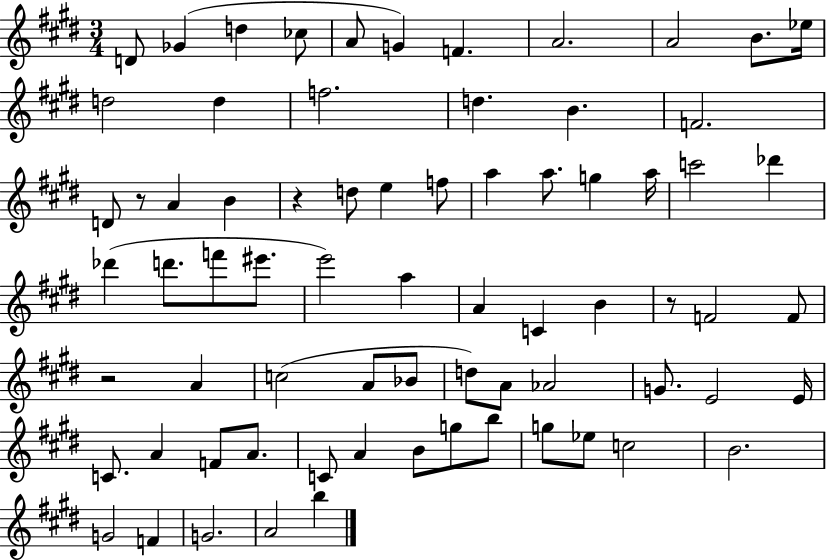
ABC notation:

X:1
T:
M:3/4
L:1/8
K:E
=D (_G2 =d2 _c | A =G2) =F3 | A6 | A4 B3/2 _e/2 |
=d4 =d2 | =f6 | =d3 B3 | =F6 |
=D z A2 B2 | z2 =d e2 =f | a2 a3/2 =g2 a/2 | =c'4 _d'2 |
(_d'2 =d'3/2 =f' ^e'3/2 | e'4) a2 | A2 =C2 B2 | z =F4 =F |
z4 A2 | (=c4 A _B | =d) A _A4 | =G3/2 E4 E/2 |
=C3/2 A2 =F A3/2 | =C A2 B =g b | =g _e =c4 | B6 |
=G4 =F2 | =G6 | A4 b2 |]